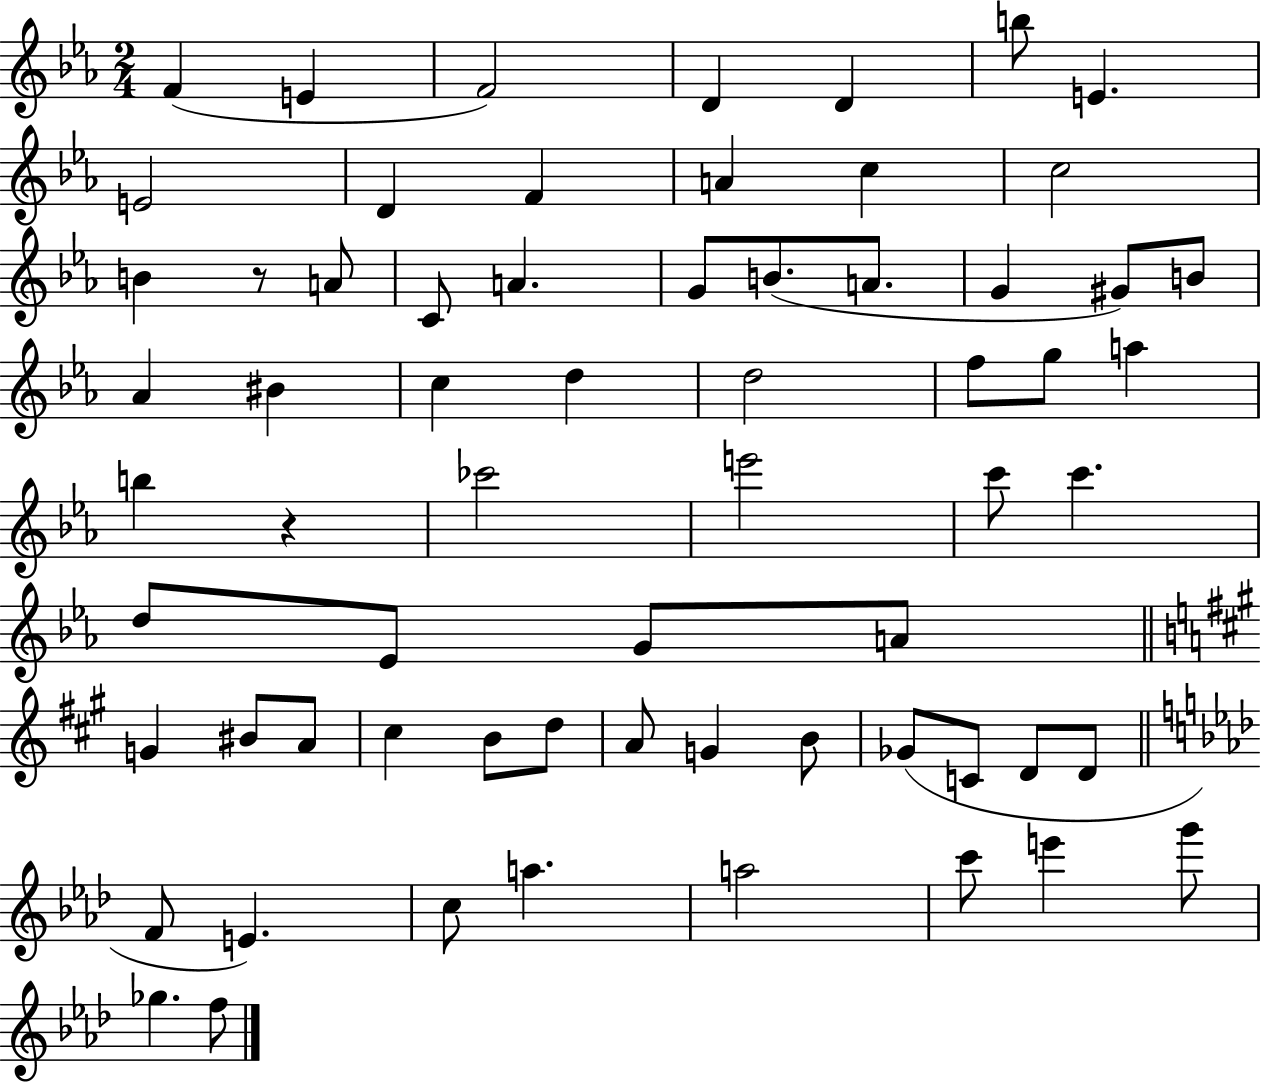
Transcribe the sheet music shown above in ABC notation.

X:1
T:
M:2/4
L:1/8
K:Eb
(F2 =E2 | F4) | D2 D2 | =b =E3 |
=E4 | D2 F2 | =A2 c2 | c4 |
=B2 z =A | C =A3 | G (=B3/2 =A3/2 | G2 ^G) =B |
A2 ^B2 | c2 d2 | d4 | f g =a2 |
=b2 z2 | _c'4 | =e'4 | c' c'3 |
d E G =A ||
K:A
=G2 ^B A | c2 B d | A =G2 B | (_G =C D D ||
K:Ab
F =E3) | c =a3 | =a4 | c' =e'2 g' |
_g3 f |]